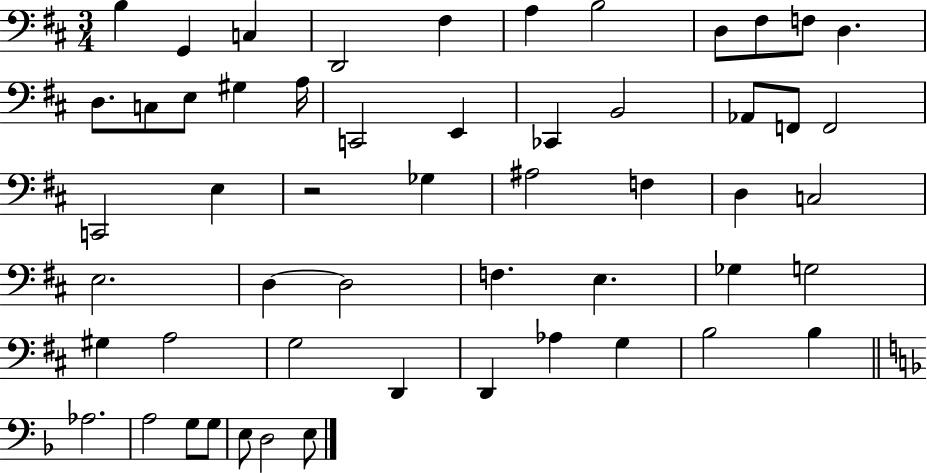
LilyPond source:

{
  \clef bass
  \numericTimeSignature
  \time 3/4
  \key d \major
  b4 g,4 c4 | d,2 fis4 | a4 b2 | d8 fis8 f8 d4. | \break d8. c8 e8 gis4 a16 | c,2 e,4 | ces,4 b,2 | aes,8 f,8 f,2 | \break c,2 e4 | r2 ges4 | ais2 f4 | d4 c2 | \break e2. | d4~ d2 | f4. e4. | ges4 g2 | \break gis4 a2 | g2 d,4 | d,4 aes4 g4 | b2 b4 | \break \bar "||" \break \key f \major aes2. | a2 g8 g8 | e8 d2 e8 | \bar "|."
}